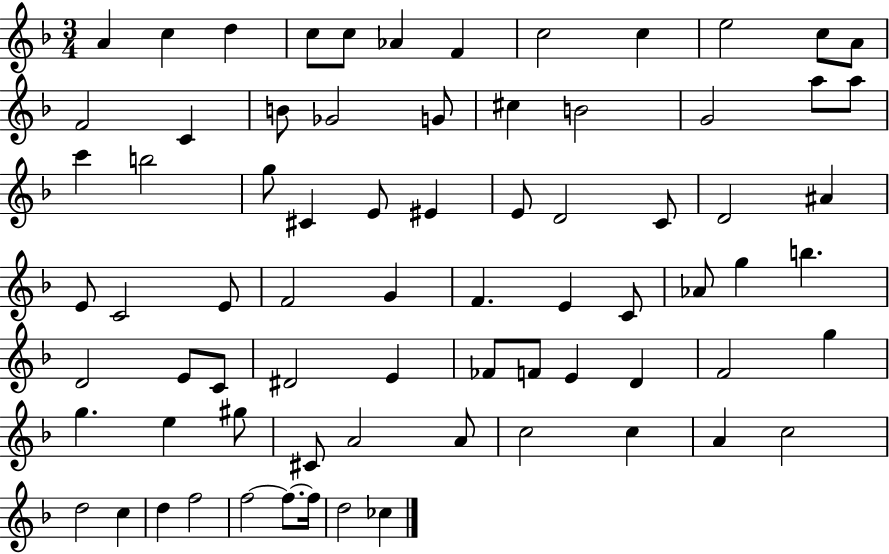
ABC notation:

X:1
T:
M:3/4
L:1/8
K:F
A2 c2 d2 | c c _A2 F2 | c4 c2 | e4 c A |
F4 C2 | =B _G4 =G | ^c2 =B4 | G4 a a |
c'2 =b4 | g ^C2 E ^E2 | E D4 C | D4 ^A2 |
E C4 E | F4 G2 | F3 E2 C | _A g2 =b3 |
D4 E C | ^D4 E2 | _F =F E2 D2 | F4 g2 |
g3 e2 ^g | ^C A4 A | c4 c2 | A2 c4 |
d4 c2 | d2 f4 | f4- f3/2- f/2 | d4 _c2 |]